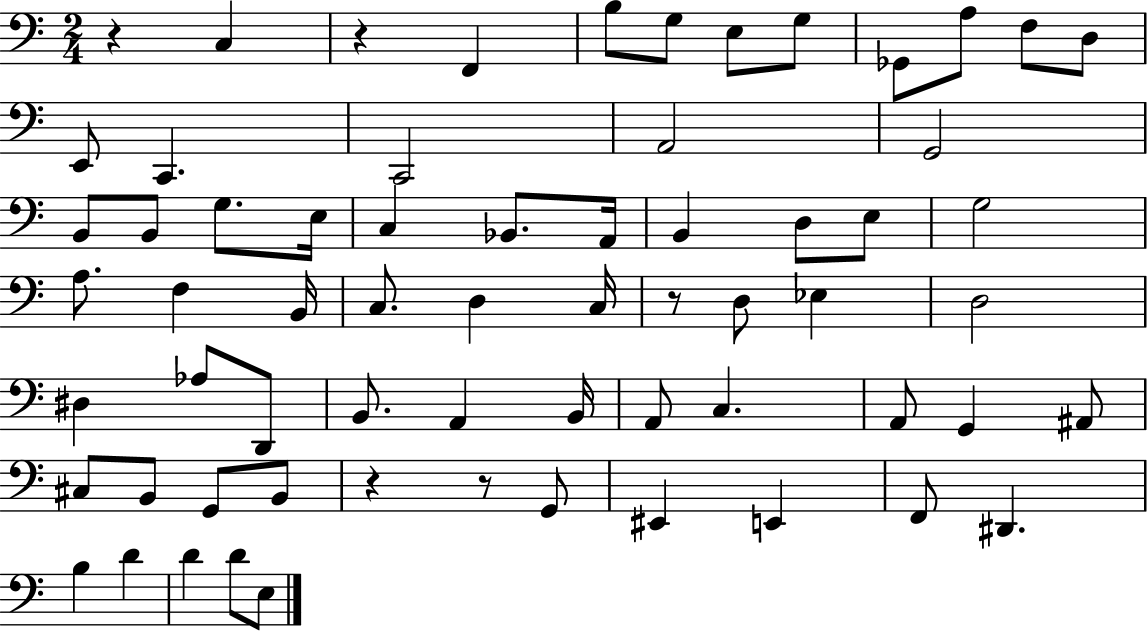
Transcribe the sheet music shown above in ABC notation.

X:1
T:
M:2/4
L:1/8
K:C clef=bass
z2 C,2 | z2 F,,2 | B, G, E, G, | _G,, A, F, D, |
E,, C,,3 | C,,4 | A,,4 | G,,4 |
B,, B,, G,3/2 E,/2 | C,2 _B,,3/2 A,,/2 | B,,2 D, E, | G,4 |
A,3/2 F,2 B,,/2 | C,3/2 D,2 C,/2 | z D, _E,2 | D,4 |
^D,2 _A, =D,, | B,,3/2 A,,2 B,,/2 | A,, C,3 | A,, G,,2 ^A,, |
^C, B,, G,, B,, | z2 z G,, | ^E,,2 =E,,2 | F,, ^D,,3 |
B,2 D2 | D2 D E, |]